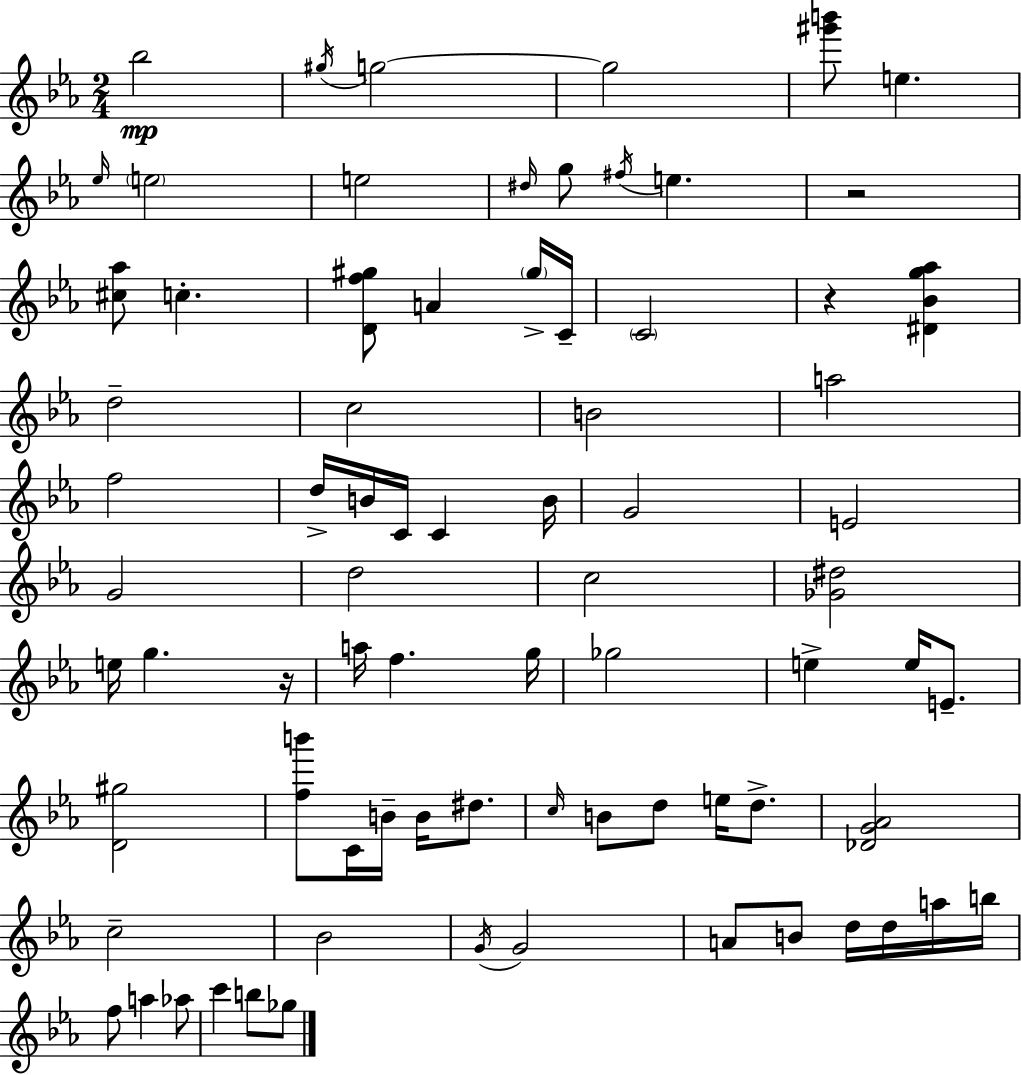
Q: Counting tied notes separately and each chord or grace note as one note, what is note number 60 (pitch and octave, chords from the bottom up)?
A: Bb4